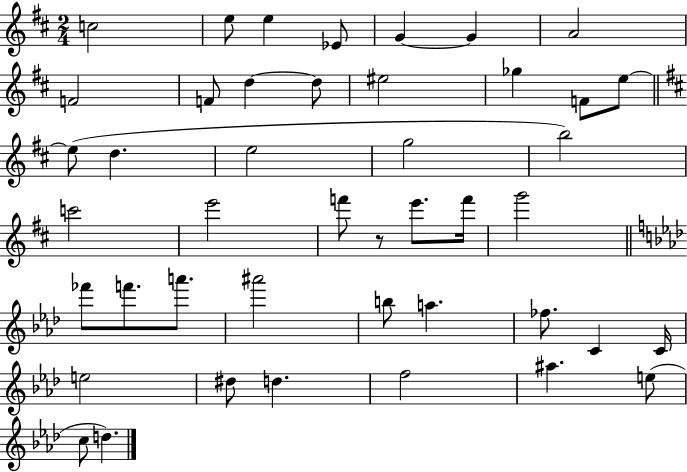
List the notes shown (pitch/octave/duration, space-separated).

C5/h E5/e E5/q Eb4/e G4/q G4/q A4/h F4/h F4/e D5/q D5/e E#5/h Gb5/q F4/e E5/e E5/e D5/q. E5/h G5/h B5/h C6/h E6/h F6/e R/e E6/e. F6/s G6/h Fb6/e F6/e. A6/e. A#6/h B5/e A5/q. Fb5/e. C4/q C4/s E5/h D#5/e D5/q. F5/h A#5/q. E5/e C5/e D5/q.